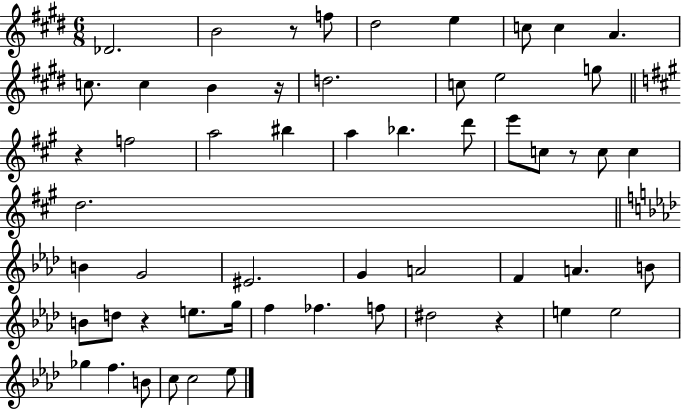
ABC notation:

X:1
T:
M:6/8
L:1/8
K:E
_D6 | B4 z =f | d4 e2 | =c =c2 A3 |
=c3/2 =c2 B2 z/2 | =d6 | =c e4 =g ||
K:A
z2 =f4 | a4 ^b2 | a2 _b3 d' | e' =c z =c =c2 |
d6 ||
K:Ab
=B2 G4 | ^E6 | G2 =A4 | F2 =A3 =B |
=B =d z2 =e3/2 g/2 | f2 _f3 =f | ^d4 z2 | =e2 =e4 |
_g2 f3 =B | c c4 e |]